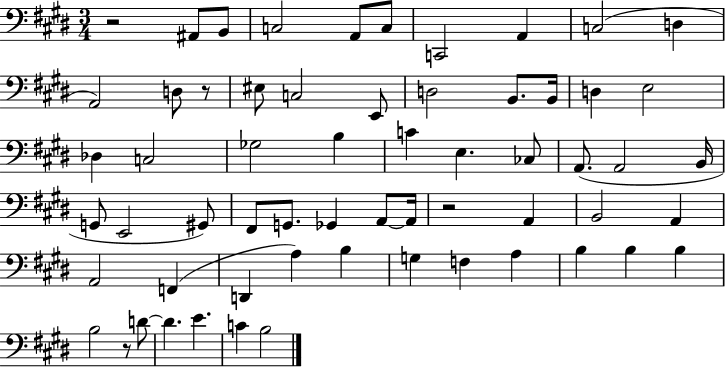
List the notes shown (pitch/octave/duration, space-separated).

R/h A#2/e B2/e C3/h A2/e C3/e C2/h A2/q C3/h D3/q A2/h D3/e R/e E#3/e C3/h E2/e D3/h B2/e. B2/s D3/q E3/h Db3/q C3/h Gb3/h B3/q C4/q E3/q. Cb3/e A2/e. A2/h B2/s G2/e E2/h G#2/e F#2/e G2/e. Gb2/q A2/e A2/s R/h A2/q B2/h A2/q A2/h F2/q D2/q A3/q B3/q G3/q F3/q A3/q B3/q B3/q B3/q B3/h R/e D4/e D4/q. E4/q. C4/q B3/h